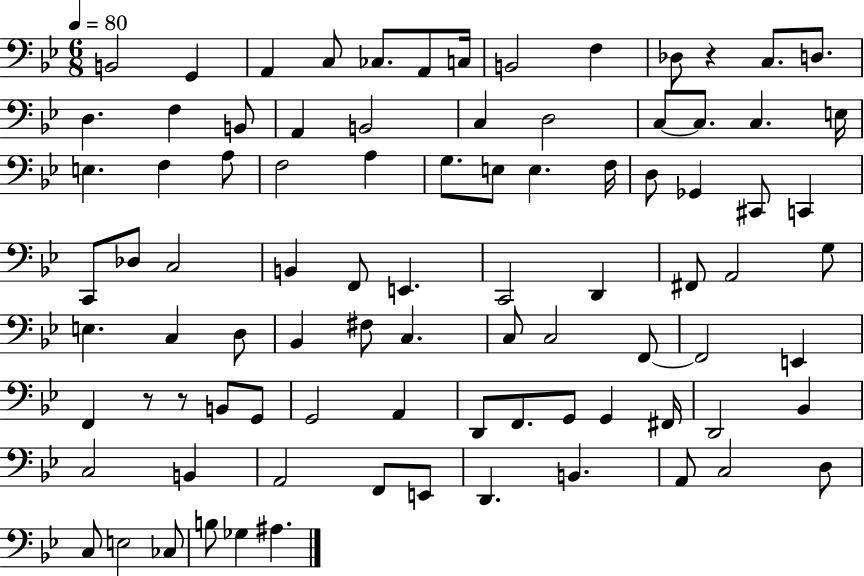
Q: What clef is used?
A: bass